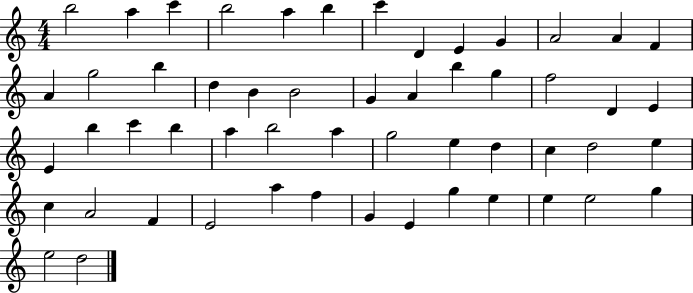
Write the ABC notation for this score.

X:1
T:
M:4/4
L:1/8
K:C
b4 a2 c'2 | b4 a2 b2 | c'2 D2 E2 G2 | A4 A2 F2 |
A2 g4 b2 | d2 B2 B4 | G2 A2 b2 g2 | f4 D2 E2 |
E2 b2 c'2 b2 | a2 b4 a2 | g4 e2 d2 | c2 d4 e2 |
c2 A4 F2 | E4 a2 f2 | G2 E2 g2 e2 | e2 e4 g2 |
e4 d4 |]